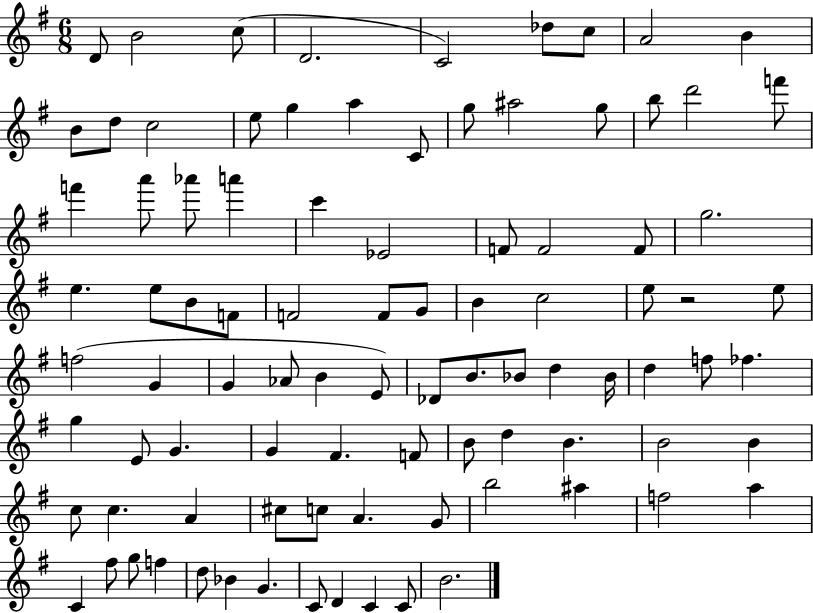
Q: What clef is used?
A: treble